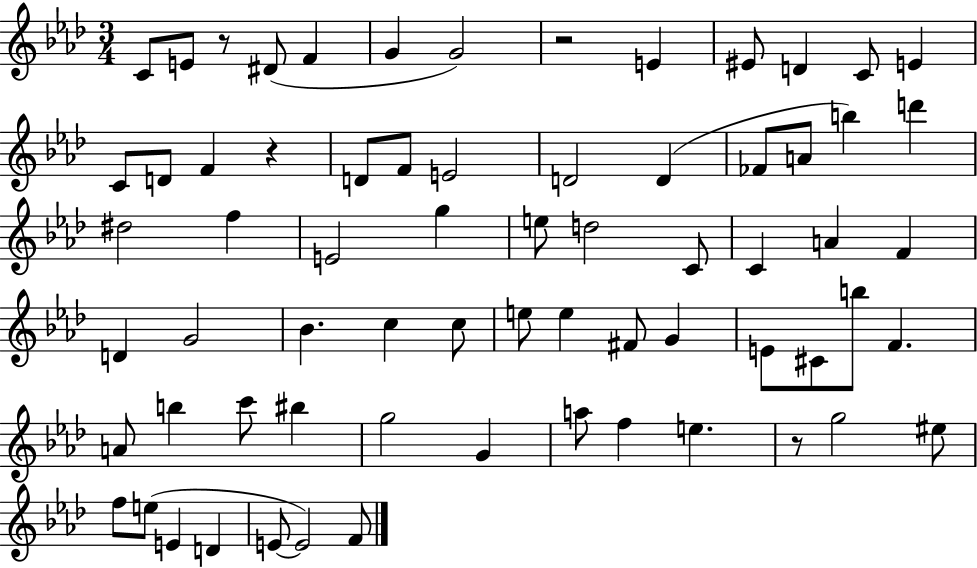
X:1
T:
M:3/4
L:1/8
K:Ab
C =E z (^D F2 | G2 G4) | z4 =E2 | ^E =D2 C =E2 |
C =D F2 z2 | =D F =E4 | =D4 (=D2 | _F =A =b2) =d'2 |
^d4 f2 | =E4 g2 | =e =d4 C | C2 =A2 F2 |
=D2 G4 | B3 c2 c | =e =e2 ^F G2 | =E ^C =b F3 |
=A =b2 c' ^b2 | g4 G2 | =a f2 =e3 | z g4 ^e |
f (=e =E2 =D2 | =E- =E4) F |]